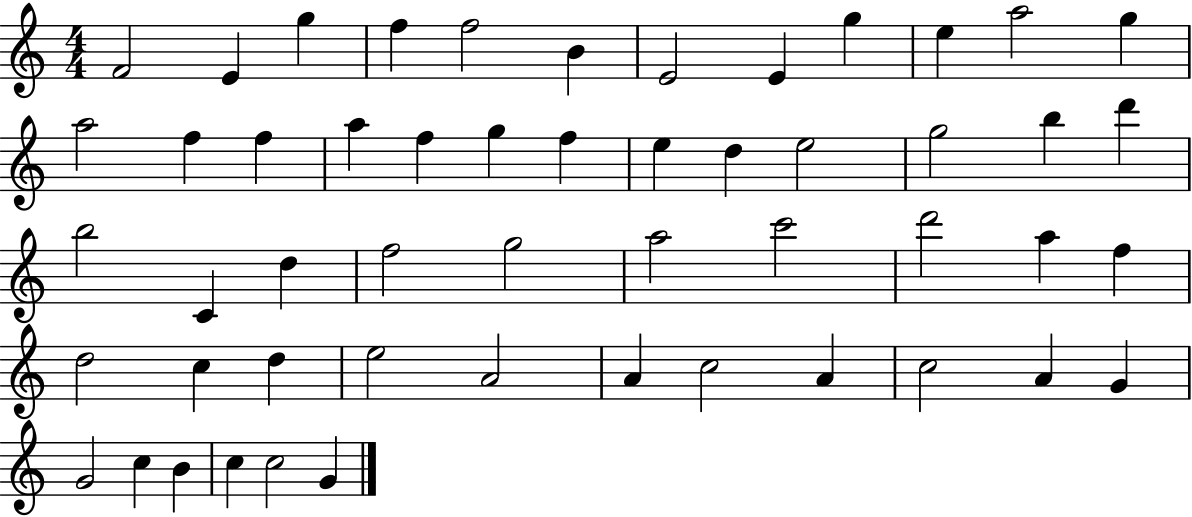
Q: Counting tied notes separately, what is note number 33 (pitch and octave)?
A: D6